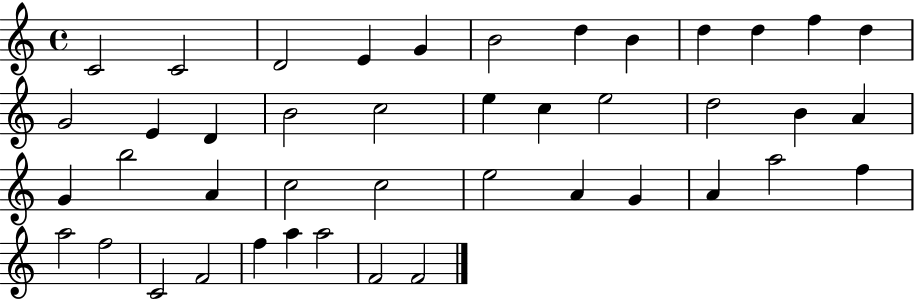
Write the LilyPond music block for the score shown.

{
  \clef treble
  \time 4/4
  \defaultTimeSignature
  \key c \major
  c'2 c'2 | d'2 e'4 g'4 | b'2 d''4 b'4 | d''4 d''4 f''4 d''4 | \break g'2 e'4 d'4 | b'2 c''2 | e''4 c''4 e''2 | d''2 b'4 a'4 | \break g'4 b''2 a'4 | c''2 c''2 | e''2 a'4 g'4 | a'4 a''2 f''4 | \break a''2 f''2 | c'2 f'2 | f''4 a''4 a''2 | f'2 f'2 | \break \bar "|."
}